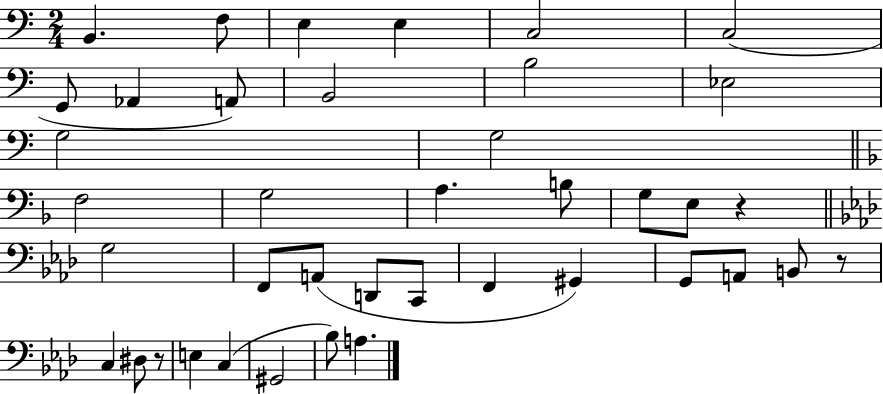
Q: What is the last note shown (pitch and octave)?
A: A3